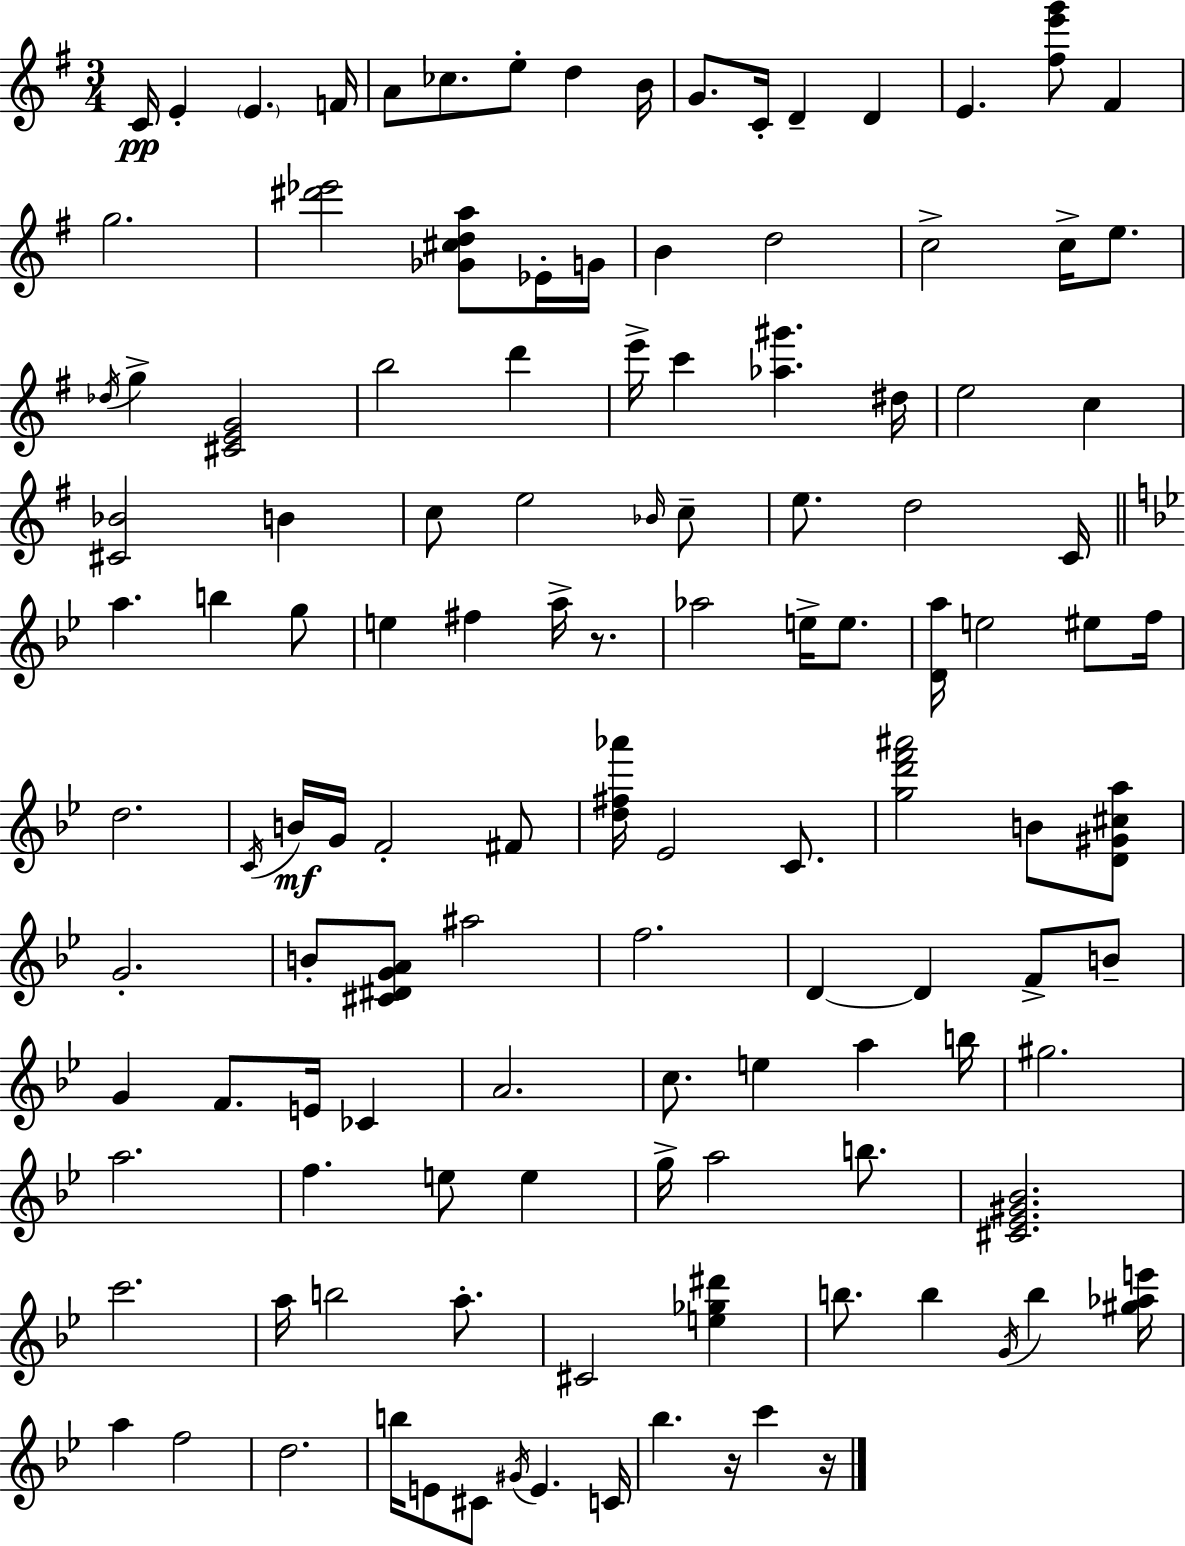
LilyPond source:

{
  \clef treble
  \numericTimeSignature
  \time 3/4
  \key e \minor
  c'16\pp e'4-. \parenthesize e'4. f'16 | a'8 ces''8. e''8-. d''4 b'16 | g'8. c'16-. d'4-- d'4 | e'4. <fis'' e''' g'''>8 fis'4 | \break g''2. | <dis''' ees'''>2 <ges' cis'' d'' a''>8 ees'16-. g'16 | b'4 d''2 | c''2-> c''16-> e''8. | \break \acciaccatura { des''16 } g''4-> <cis' e' g'>2 | b''2 d'''4 | e'''16-> c'''4 <aes'' gis'''>4. dis''16 | e''2 c''4 | \break <cis' bes'>2 b'4 | c''8 e''2 \grace { bes'16 } c''8-- | e''8. d''2 c'16 | \bar "||" \break \key bes \major a''4. b''4 g''8 | e''4 fis''4 a''16-> r8. | aes''2 e''16-> e''8. | <d' a''>16 e''2 eis''8 f''16 | \break d''2. | \acciaccatura { c'16 }\mf b'16 g'16 f'2-. fis'8 | <d'' fis'' aes'''>16 ees'2 c'8. | <g'' d''' f''' ais'''>2 b'8 <d' gis' cis'' a''>8 | \break g'2.-. | b'8-. <cis' dis' g' a'>8 ais''2 | f''2. | d'4~ d'4 f'8-> b'8-- | \break g'4 f'8. e'16 ces'4 | a'2. | c''8. e''4 a''4 b''16 | gis''2. | \break a''2. | f''4. e''8 e''4 | g''16-> a''2 b''8. | <cis' ees' gis' bes'>2. | \break c'''2. | a''16 b''2 a''8.-. | cis'2 <e'' ges'' dis'''>4 | b''8. b''4 \acciaccatura { g'16 } b''4 <gis'' aes'' e'''>16 | \break a''4 f''2 | d''2. | b''16 e'8 cis'8 \acciaccatura { gis'16 } e'4. c'16 | bes''4. r16 c'''4 r16 | \break \bar "|."
}